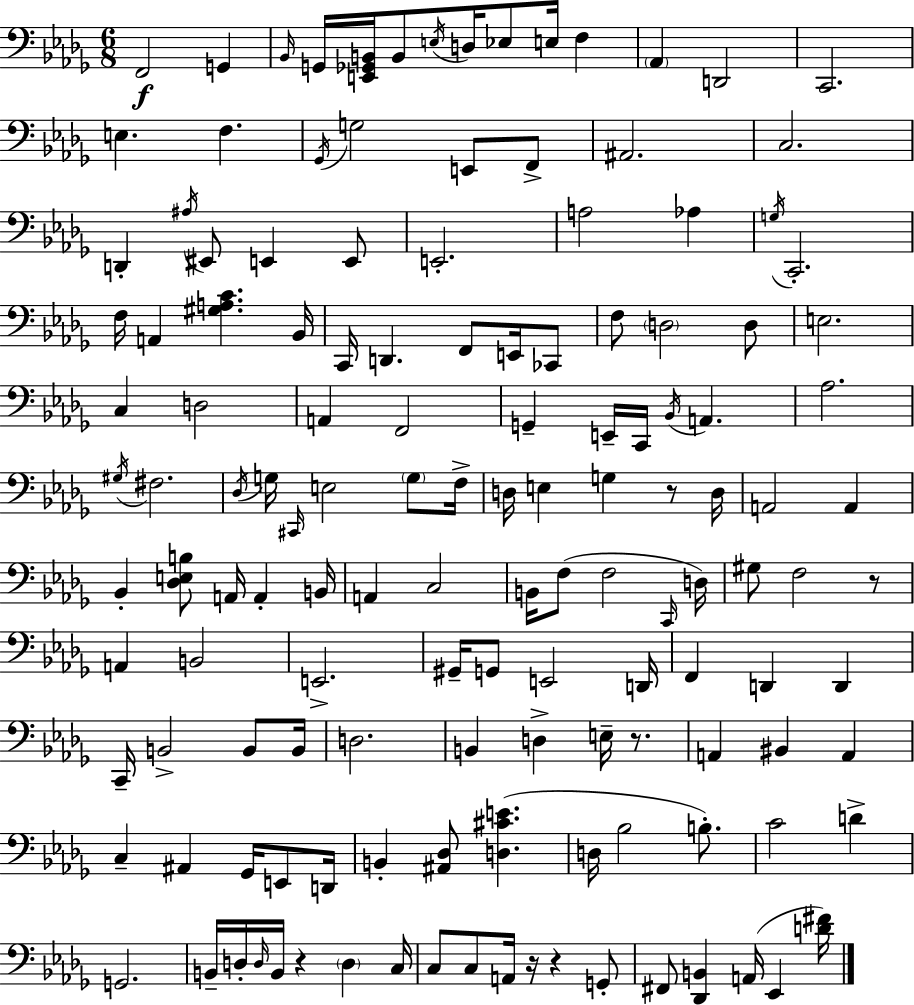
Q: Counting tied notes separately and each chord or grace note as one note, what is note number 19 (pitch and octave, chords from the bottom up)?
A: E2